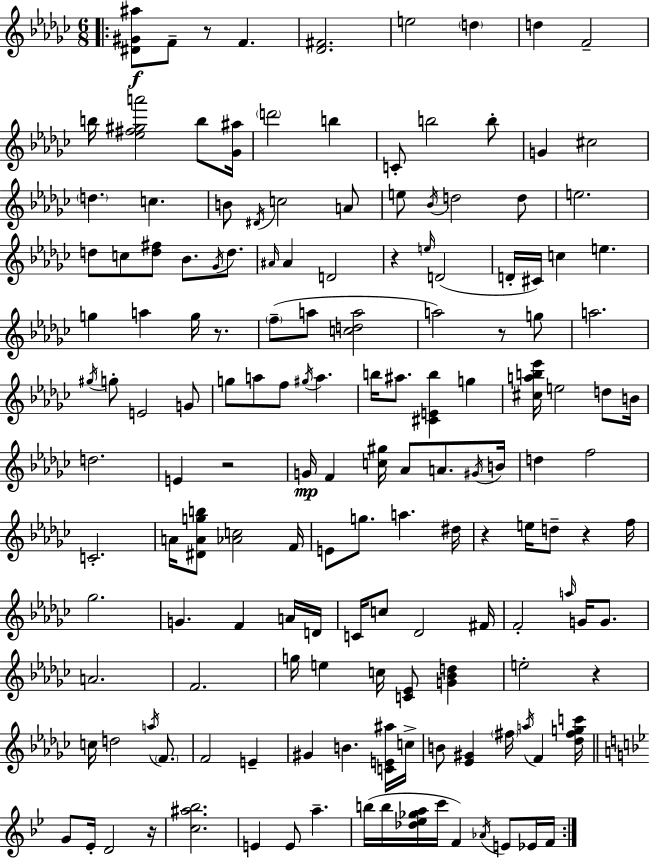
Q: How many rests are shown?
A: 9